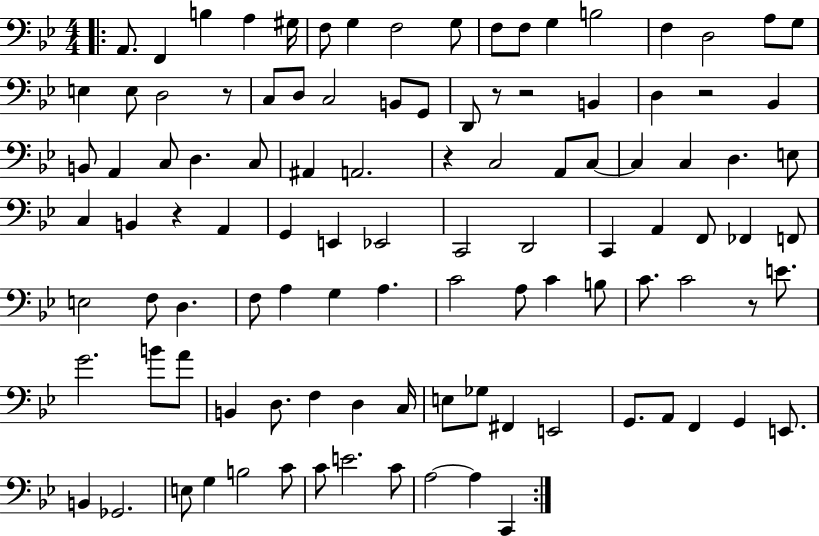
{
  \clef bass
  \numericTimeSignature
  \time 4/4
  \key bes \major
  \repeat volta 2 { \bar ".|:" a,8. f,4 b4 a4 gis16 | f8 g4 f2 g8 | f8 f8 g4 b2 | f4 d2 a8 g8 | \break e4 e8 d2 r8 | c8 d8 c2 b,8 g,8 | d,8 r8 r2 b,4 | d4 r2 bes,4 | \break b,8 a,4 c8 d4. c8 | ais,4 a,2. | r4 c2 a,8 c8~ | c4 c4 d4. e8 | \break c4 b,4 r4 a,4 | g,4 e,4 ees,2 | c,2 d,2 | c,4 a,4 f,8 fes,4 f,8 | \break e2 f8 d4. | f8 a4 g4 a4. | c'2 a8 c'4 b8 | c'8. c'2 r8 e'8. | \break g'2. b'8 a'8 | b,4 d8. f4 d4 c16 | e8 ges8 fis,4 e,2 | g,8. a,8 f,4 g,4 e,8. | \break b,4 ges,2. | e8 g4 b2 c'8 | c'8 e'2. c'8 | a2~ a4 c,4 | \break }
}